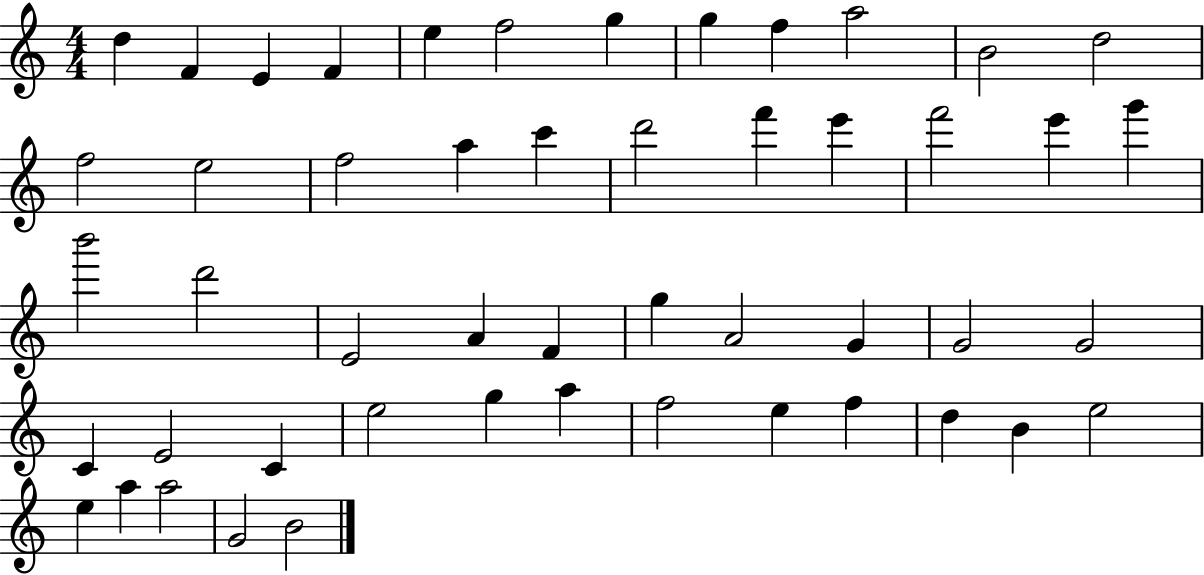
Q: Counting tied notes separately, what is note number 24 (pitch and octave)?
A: B6